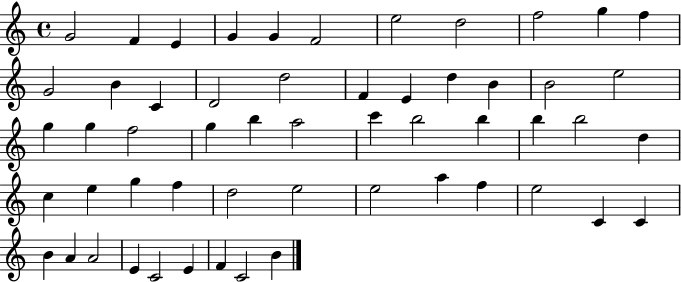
X:1
T:
M:C
L:1/8
K:C
G4 F2 E2 | G2 G2 F4 | e4 d4 | f4 g2 f2 |
G4 B2 C2 | D4 d4 | F2 E2 d2 B2 | B4 e4 |
g2 g2 f4 | g2 b2 a4 | c'2 b4 b2 | b2 b4 d2 |
c2 e2 g2 f2 | d4 e4 | e4 a2 f2 | e4 C2 C2 |
B2 A2 A4 | E2 C4 E2 | F2 C4 B2 |]